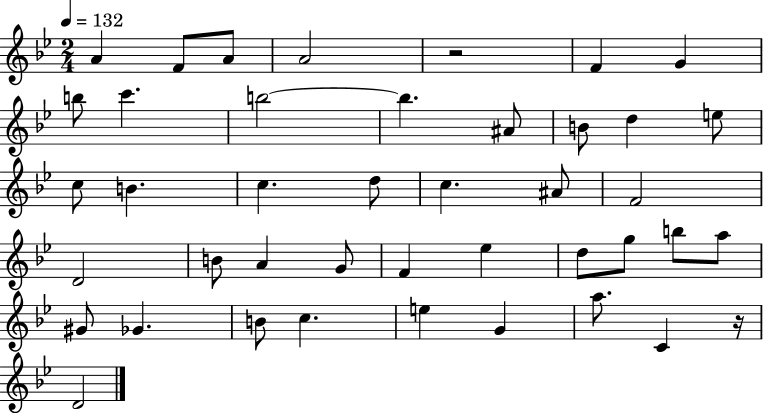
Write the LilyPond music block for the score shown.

{
  \clef treble
  \numericTimeSignature
  \time 2/4
  \key bes \major
  \tempo 4 = 132
  a'4 f'8 a'8 | a'2 | r2 | f'4 g'4 | \break b''8 c'''4. | b''2~ | b''4. ais'8 | b'8 d''4 e''8 | \break c''8 b'4. | c''4. d''8 | c''4. ais'8 | f'2 | \break d'2 | b'8 a'4 g'8 | f'4 ees''4 | d''8 g''8 b''8 a''8 | \break gis'8 ges'4. | b'8 c''4. | e''4 g'4 | a''8. c'4 r16 | \break d'2 | \bar "|."
}